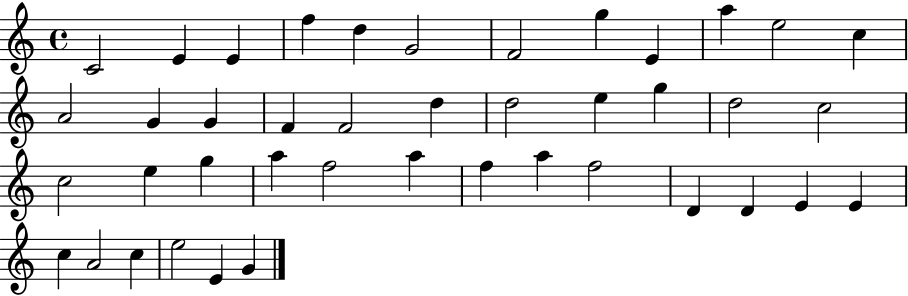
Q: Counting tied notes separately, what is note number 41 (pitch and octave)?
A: E4